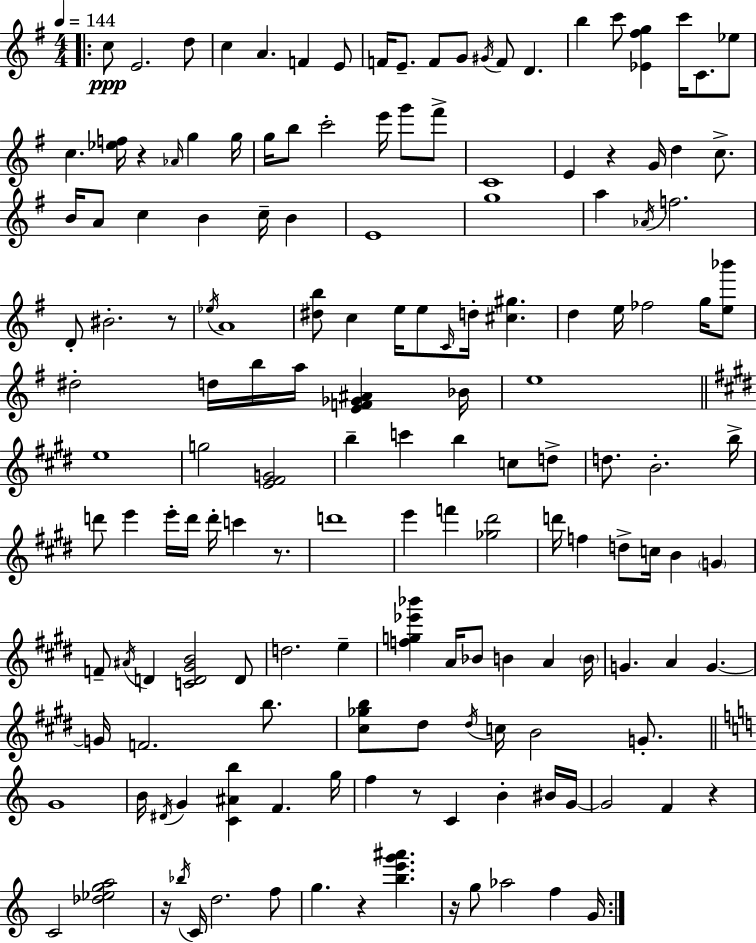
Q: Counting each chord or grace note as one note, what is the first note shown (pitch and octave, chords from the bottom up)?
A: C5